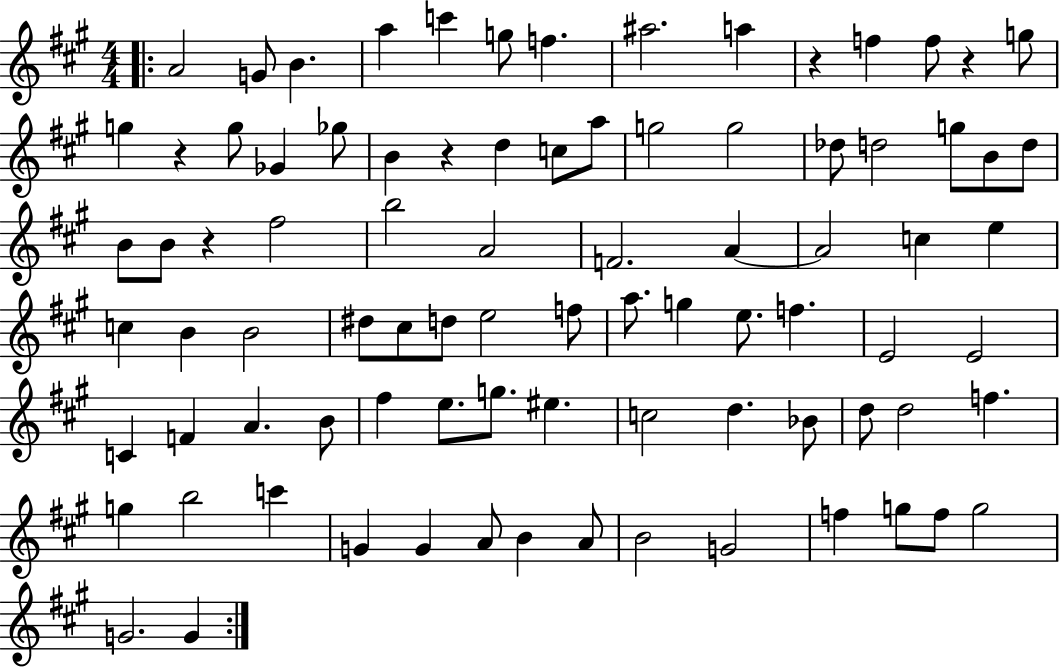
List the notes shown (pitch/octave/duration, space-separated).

A4/h G4/e B4/q. A5/q C6/q G5/e F5/q. A#5/h. A5/q R/q F5/q F5/e R/q G5/e G5/q R/q G5/e Gb4/q Gb5/e B4/q R/q D5/q C5/e A5/e G5/h G5/h Db5/e D5/h G5/e B4/e D5/e B4/e B4/e R/q F#5/h B5/h A4/h F4/h. A4/q A4/h C5/q E5/q C5/q B4/q B4/h D#5/e C#5/e D5/e E5/h F5/e A5/e. G5/q E5/e. F5/q. E4/h E4/h C4/q F4/q A4/q. B4/e F#5/q E5/e. G5/e. E#5/q. C5/h D5/q. Bb4/e D5/e D5/h F5/q. G5/q B5/h C6/q G4/q G4/q A4/e B4/q A4/e B4/h G4/h F5/q G5/e F5/e G5/h G4/h. G4/q